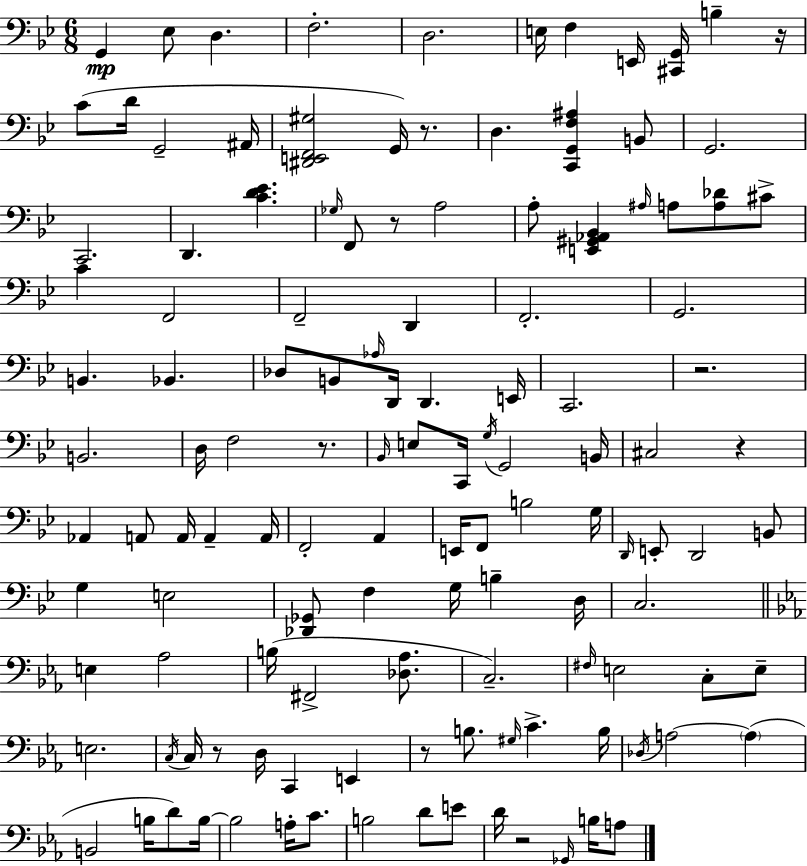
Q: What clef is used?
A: bass